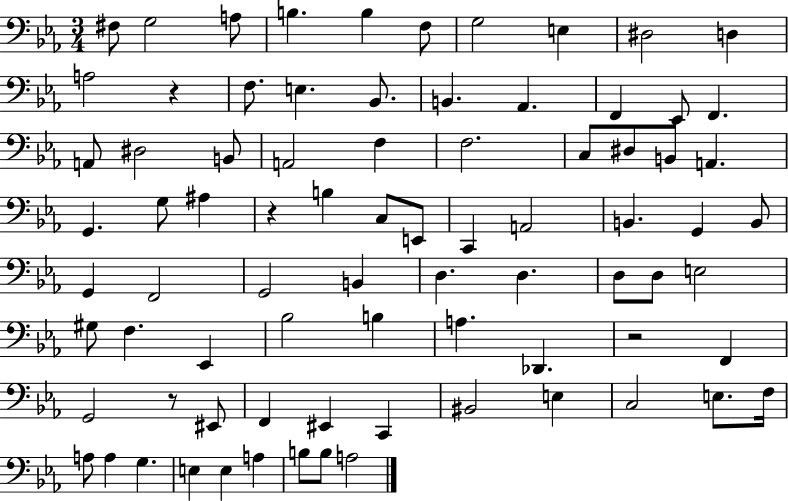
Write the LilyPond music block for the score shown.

{
  \clef bass
  \numericTimeSignature
  \time 3/4
  \key ees \major
  fis8 g2 a8 | b4. b4 f8 | g2 e4 | dis2 d4 | \break a2 r4 | f8. e4. bes,8. | b,4. aes,4. | f,4 ees,8 f,4. | \break a,8 dis2 b,8 | a,2 f4 | f2. | c8 dis8 b,8 a,4. | \break g,4. g8 ais4 | r4 b4 c8 e,8 | c,4 a,2 | b,4. g,4 b,8 | \break g,4 f,2 | g,2 b,4 | d4. d4. | d8 d8 e2 | \break gis8 f4. ees,4 | bes2 b4 | a4. des,4. | r2 f,4 | \break g,2 r8 eis,8 | f,4 eis,4 c,4 | bis,2 e4 | c2 e8. f16 | \break a8 a4 g4. | e4 e4 a4 | b8 b8 a2 | \bar "|."
}